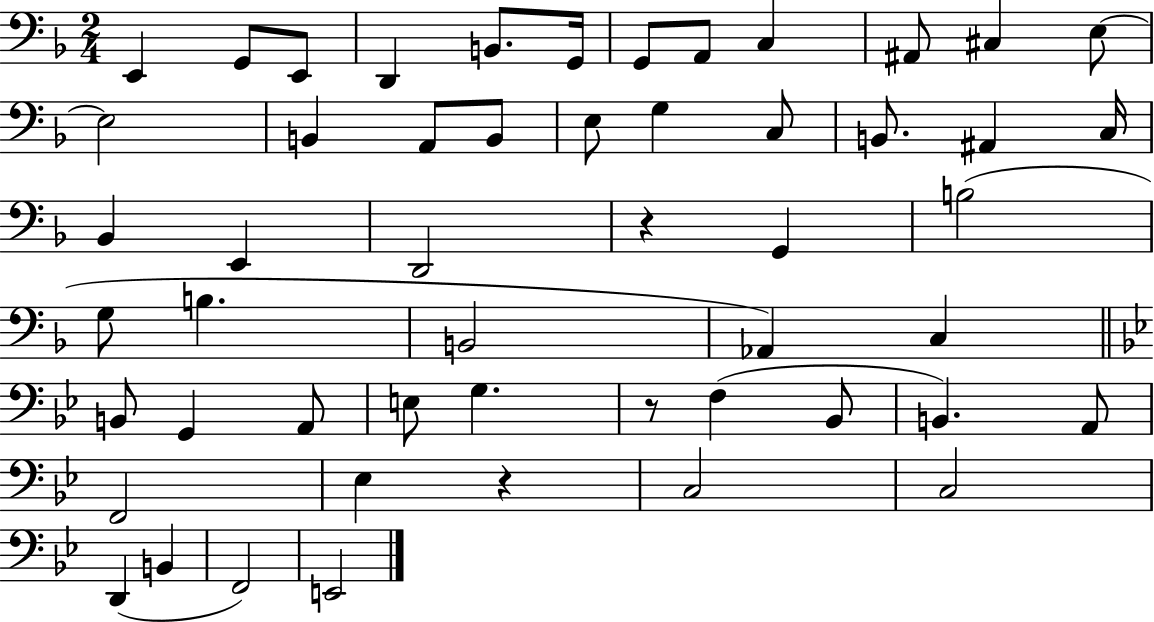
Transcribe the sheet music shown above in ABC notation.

X:1
T:
M:2/4
L:1/8
K:F clef=bass
E,,2 G,, E,, | D,,2 =B,,3/2 G,,/2 | G,, A,, C,2 | ^A,, ^C,2 E,- |
E,4 | =B,,2 A,, =B,, | E, G,2 C, | =B,,3/2 ^A,,2 C,/2 |
B,,2 E,,2 | D,,4 | z2 G,,2 | (=B,4 |
G, =B,3 | =B,,4 | _A,,2) C,2 ||
K:Gm clef=bass
=B,, G,,2 A,, | =E, G,3 | z (F,2 B,, | =B,,3) A,, |
F,,4 | E,2 z2 | C,4 | C,4 |
(D,,2 =B,,2 | F,,4) | =E,,4 |]